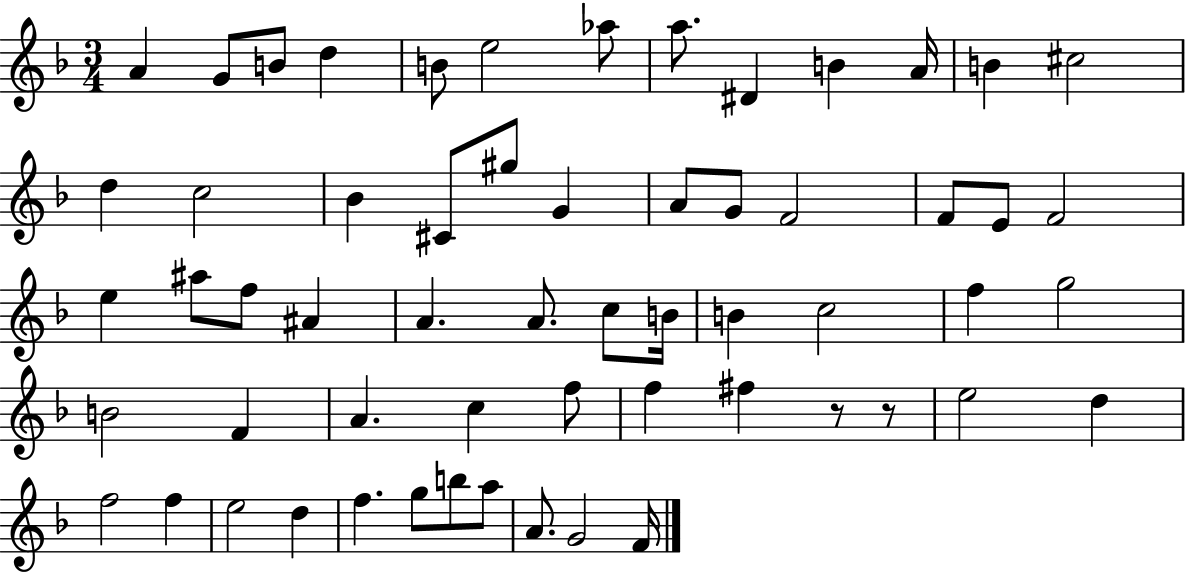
X:1
T:
M:3/4
L:1/8
K:F
A2 G =B d2 | =B e4 _a | a3/2 ^D2 =B2 A/2 | =B2 ^c4 |
d2 c4 | B2 ^C ^g =G2 | A G F4 | F E F4 |
e2 ^a f ^A2 | A3 A3/2 c =B/2 | =B2 c4 | f2 g4 |
=B4 F2 | A3 c2 f | f2 ^f2 z z | e4 d2 |
f4 f2 | e4 d2 | f3 g =b a | A3/2 G4 F/2 |]